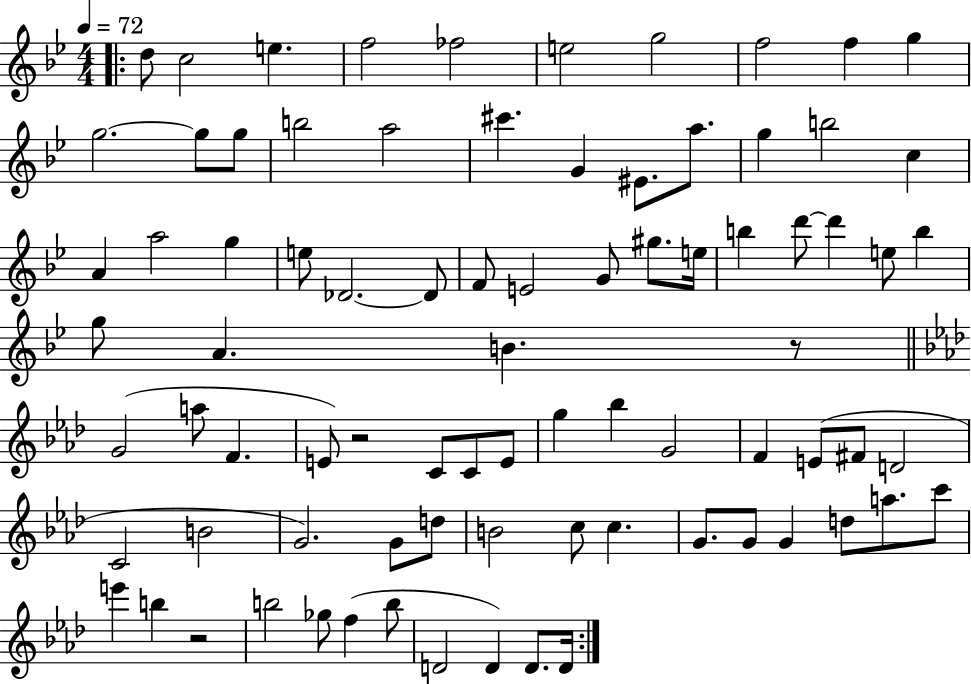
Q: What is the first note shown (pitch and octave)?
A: D5